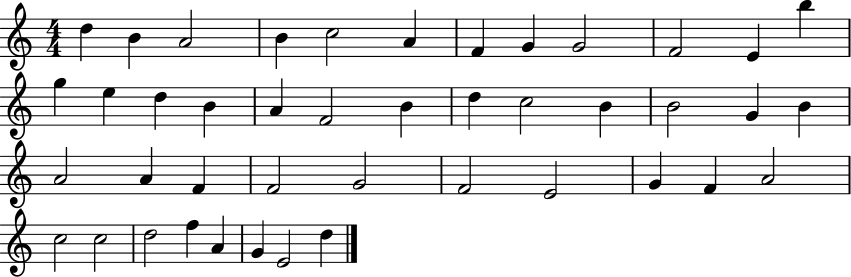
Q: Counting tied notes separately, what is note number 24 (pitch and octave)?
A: G4